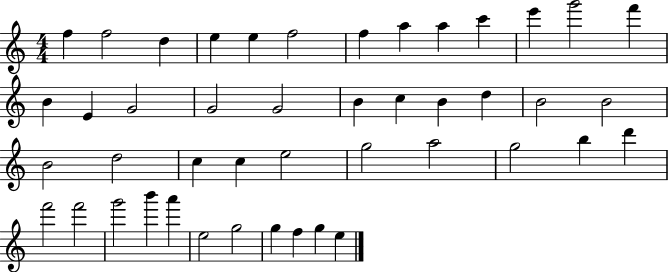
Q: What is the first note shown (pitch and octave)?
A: F5